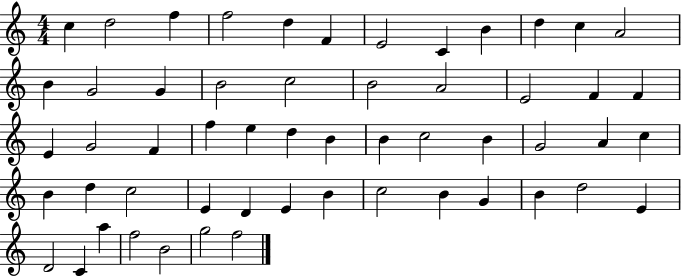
C5/q D5/h F5/q F5/h D5/q F4/q E4/h C4/q B4/q D5/q C5/q A4/h B4/q G4/h G4/q B4/h C5/h B4/h A4/h E4/h F4/q F4/q E4/q G4/h F4/q F5/q E5/q D5/q B4/q B4/q C5/h B4/q G4/h A4/q C5/q B4/q D5/q C5/h E4/q D4/q E4/q B4/q C5/h B4/q G4/q B4/q D5/h E4/q D4/h C4/q A5/q F5/h B4/h G5/h F5/h